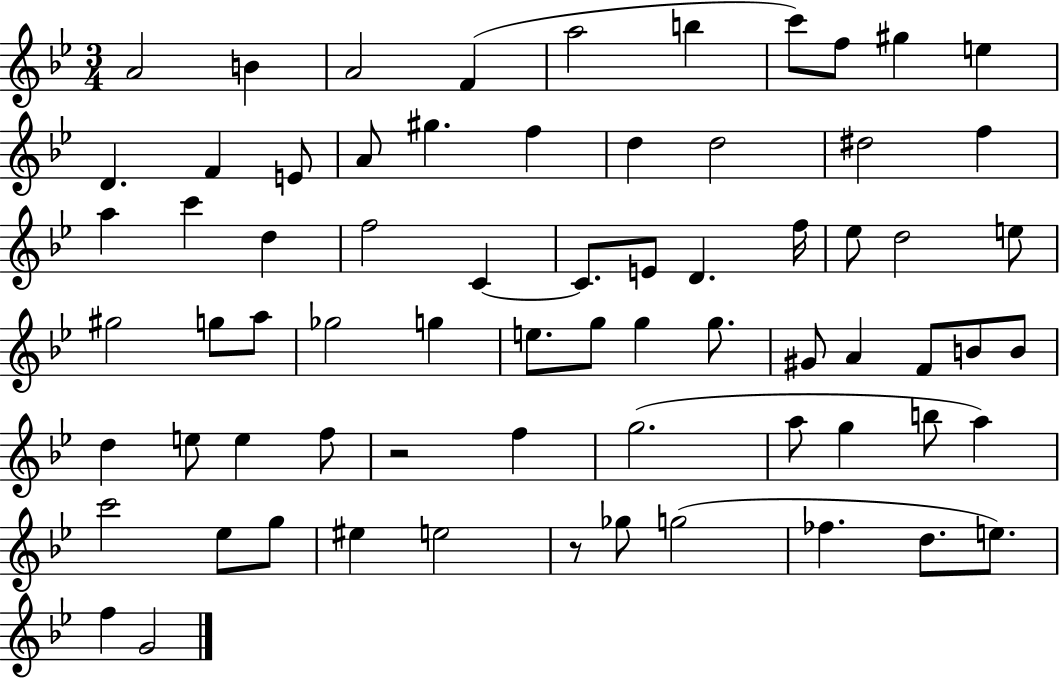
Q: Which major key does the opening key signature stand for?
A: Bb major